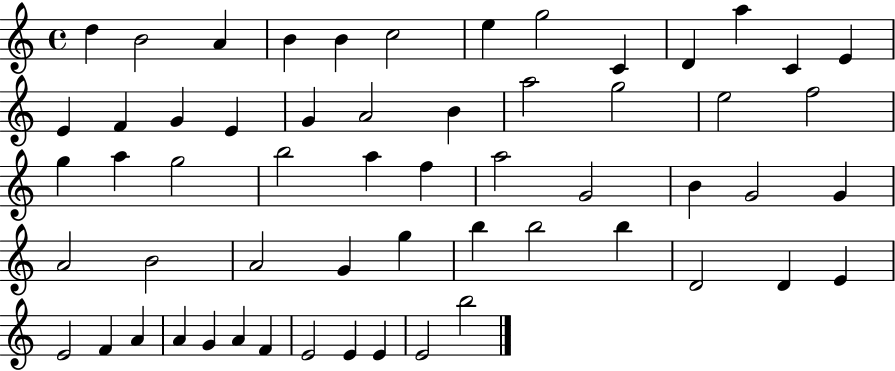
D5/q B4/h A4/q B4/q B4/q C5/h E5/q G5/h C4/q D4/q A5/q C4/q E4/q E4/q F4/q G4/q E4/q G4/q A4/h B4/q A5/h G5/h E5/h F5/h G5/q A5/q G5/h B5/h A5/q F5/q A5/h G4/h B4/q G4/h G4/q A4/h B4/h A4/h G4/q G5/q B5/q B5/h B5/q D4/h D4/q E4/q E4/h F4/q A4/q A4/q G4/q A4/q F4/q E4/h E4/q E4/q E4/h B5/h